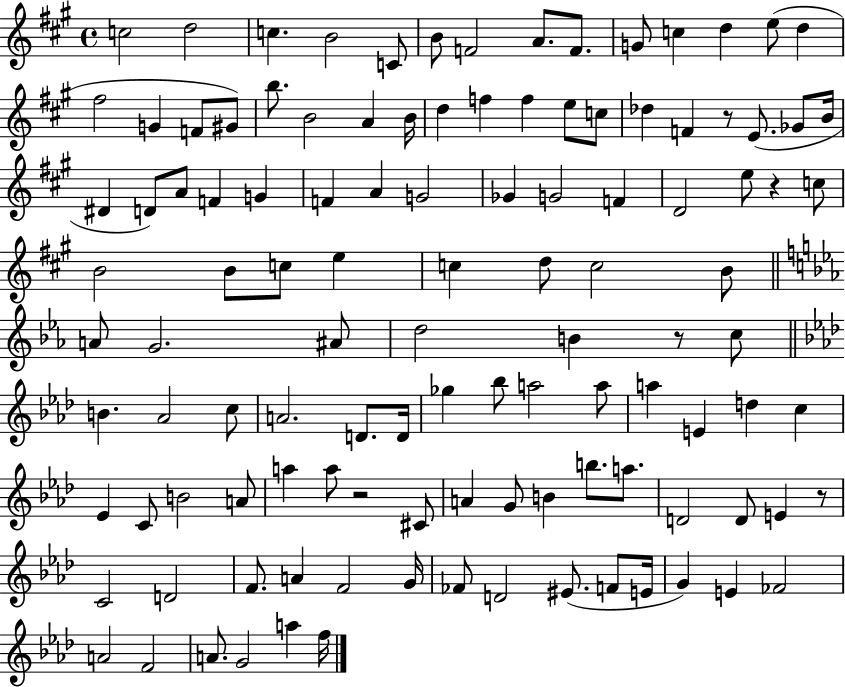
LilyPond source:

{
  \clef treble
  \time 4/4
  \defaultTimeSignature
  \key a \major
  c''2 d''2 | c''4. b'2 c'8 | b'8 f'2 a'8. f'8. | g'8 c''4 d''4 e''8( d''4 | \break fis''2 g'4 f'8 gis'8) | b''8. b'2 a'4 b'16 | d''4 f''4 f''4 e''8 c''8 | des''4 f'4 r8 e'8.( ges'8 b'16 | \break dis'4 d'8) a'8 f'4 g'4 | f'4 a'4 g'2 | ges'4 g'2 f'4 | d'2 e''8 r4 c''8 | \break b'2 b'8 c''8 e''4 | c''4 d''8 c''2 b'8 | \bar "||" \break \key ees \major a'8 g'2. ais'8 | d''2 b'4 r8 c''8 | \bar "||" \break \key f \minor b'4. aes'2 c''8 | a'2. d'8. d'16 | ges''4 bes''8 a''2 a''8 | a''4 e'4 d''4 c''4 | \break ees'4 c'8 b'2 a'8 | a''4 a''8 r2 cis'8 | a'4 g'8 b'4 b''8. a''8. | d'2 d'8 e'4 r8 | \break c'2 d'2 | f'8. a'4 f'2 g'16 | fes'8 d'2 eis'8.( f'8 e'16 | g'4) e'4 fes'2 | \break a'2 f'2 | a'8. g'2 a''4 f''16 | \bar "|."
}